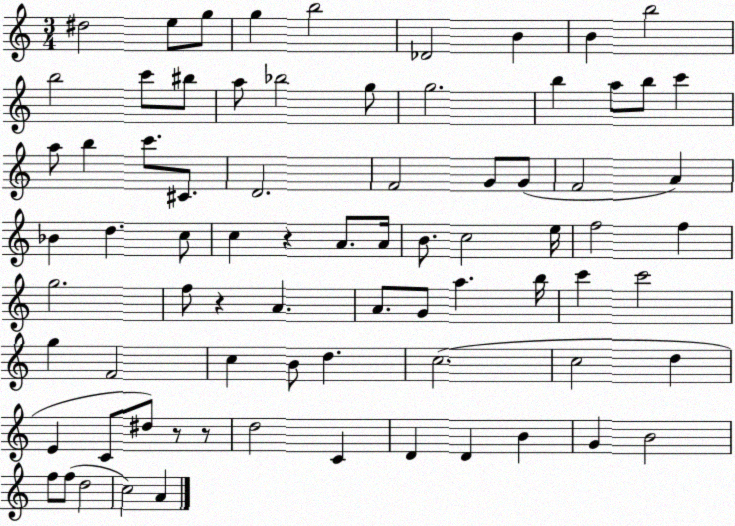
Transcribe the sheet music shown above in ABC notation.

X:1
T:
M:3/4
L:1/8
K:C
^d4 e g | g2 b4 | _D4 B2 | B2 b4 |
b4 c' ^b | a _b4 g | g6 | b2 a b c'2 |
a b2 c'3/2 ^C3/2 | D6 | F4 G (G | F4 A2) |
_B2 d3 c | c2 z2 A3/2 A/2 | B3/2 c4 e/2 | f4 f2 |
g6 | f z2 A3 | A3/2 G a3 b/2 | c'2 c'4 |
g2 F4 | c2 B d3 | (c6 | c4 d2 |
E2 C ^d) z z | d4 C2 | D2 D2 B2 | G2 B4 |
f (f d4 | c4) A2 |]